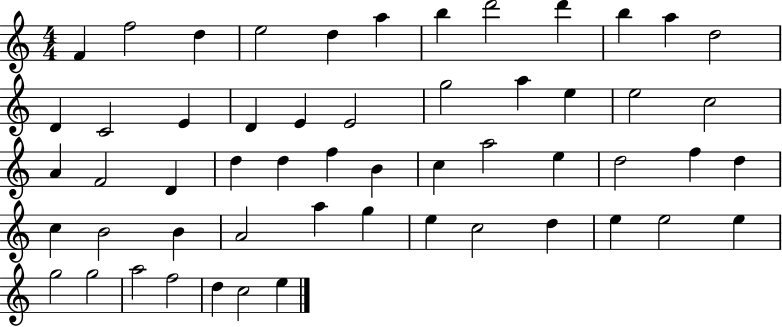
{
  \clef treble
  \numericTimeSignature
  \time 4/4
  \key c \major
  f'4 f''2 d''4 | e''2 d''4 a''4 | b''4 d'''2 d'''4 | b''4 a''4 d''2 | \break d'4 c'2 e'4 | d'4 e'4 e'2 | g''2 a''4 e''4 | e''2 c''2 | \break a'4 f'2 d'4 | d''4 d''4 f''4 b'4 | c''4 a''2 e''4 | d''2 f''4 d''4 | \break c''4 b'2 b'4 | a'2 a''4 g''4 | e''4 c''2 d''4 | e''4 e''2 e''4 | \break g''2 g''2 | a''2 f''2 | d''4 c''2 e''4 | \bar "|."
}